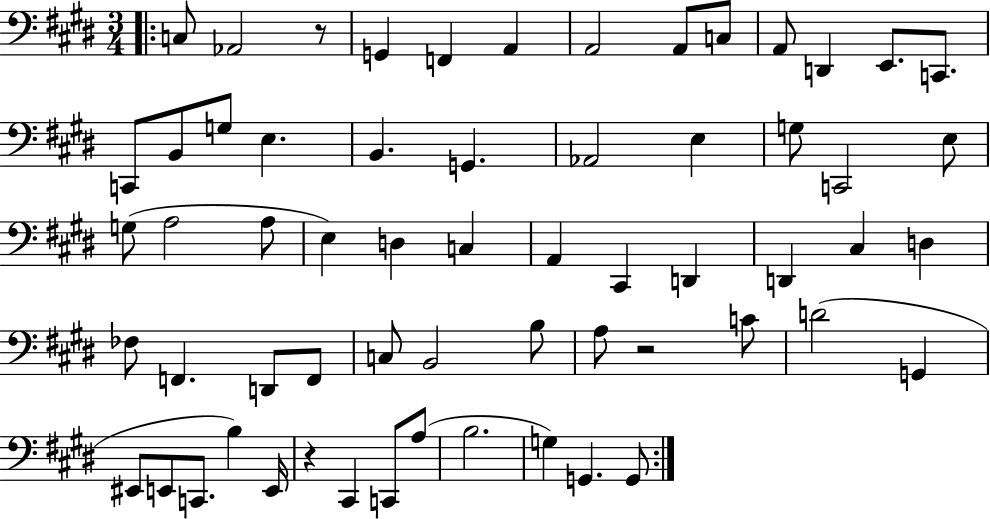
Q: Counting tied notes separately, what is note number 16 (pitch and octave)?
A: E3